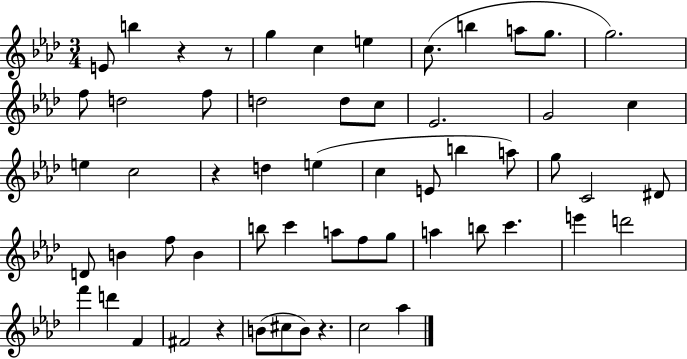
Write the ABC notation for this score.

X:1
T:
M:3/4
L:1/8
K:Ab
=E =b2 z2 z | g2 c2 =e2 | (c3/2 =b2 =a g3/2 | g6) |
f =d4 f | =d4 =d c | E6 | G4 c2 |
=e2 c4 | z2 =d2 (=e2 | c2 =E =b2 =a) | g C4 ^D |
=D =B2 f =B2 | =b c'2 =a f g | =a2 =b c'3 | =e'2 =d'4 |
f'2 =d'2 F2 | ^F4 z2 | (=B ^c =B) z3 | c4 a2 |]